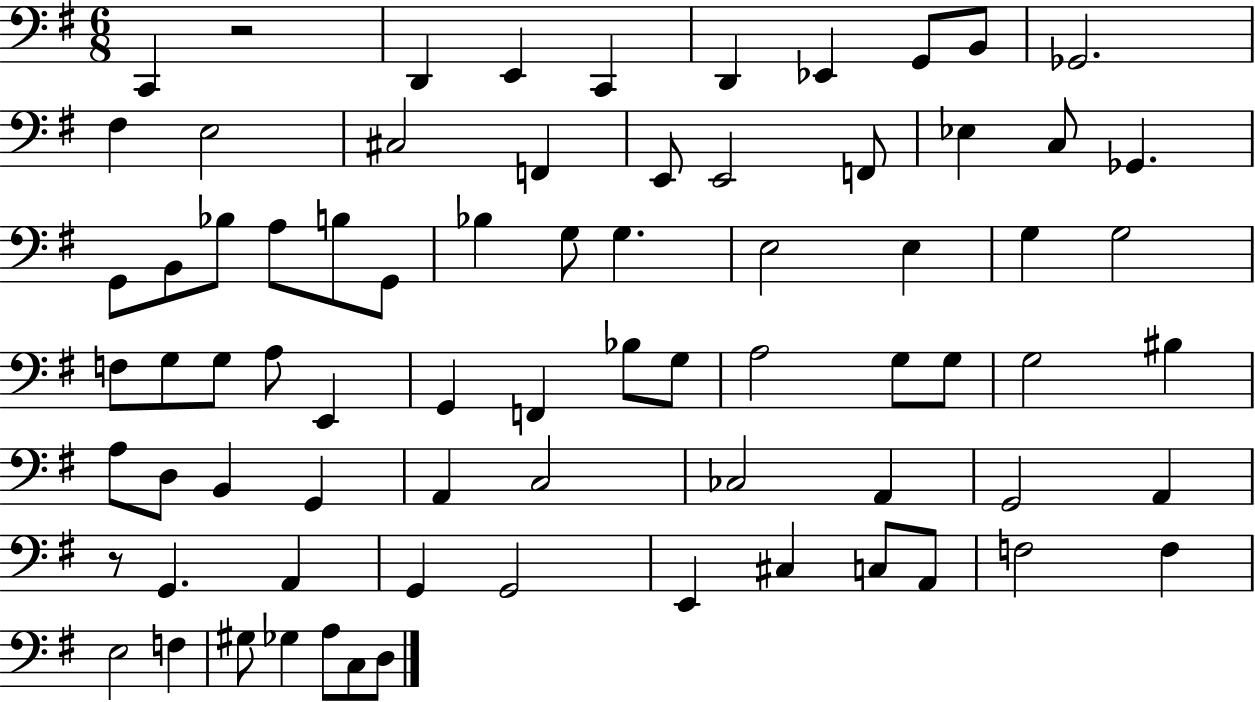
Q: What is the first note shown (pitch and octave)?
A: C2